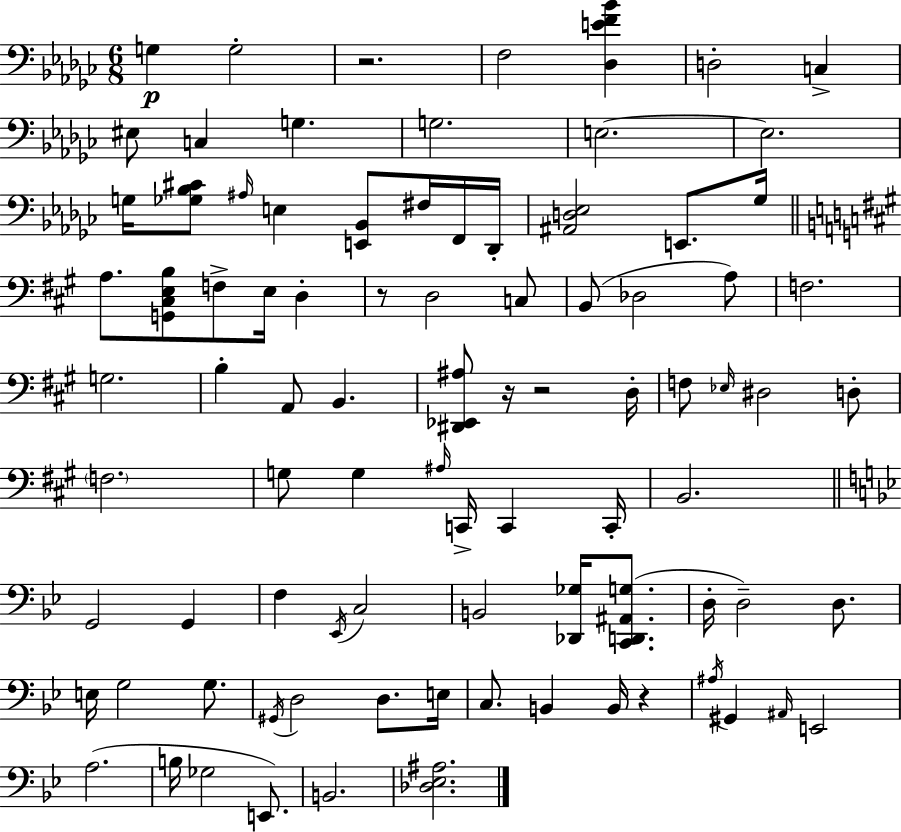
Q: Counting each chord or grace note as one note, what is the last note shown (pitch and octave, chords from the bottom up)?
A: [Db3,Eb3,A#3]